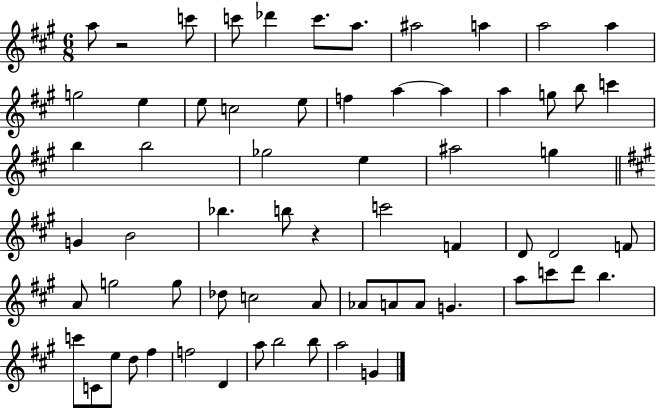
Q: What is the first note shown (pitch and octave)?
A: A5